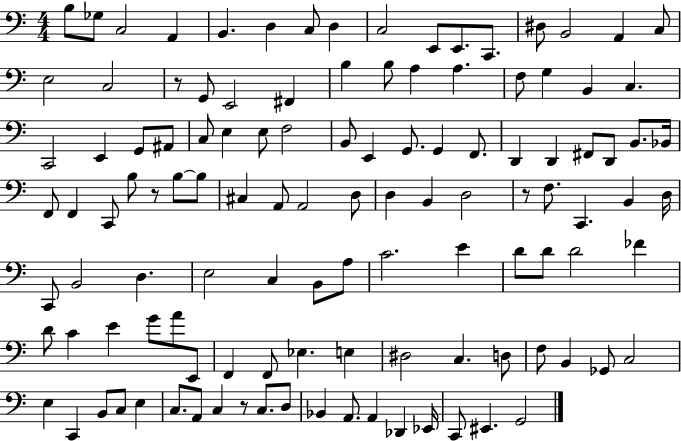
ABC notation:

X:1
T:
M:4/4
L:1/8
K:C clef=bass
B, _G, C,4 A,,2 | B,,3 D,2 C, D,2 | C,4 E,, E,,3/2 C,,3/2 | ^D, B,,4 A,,2 C, |
E,4 C,4 | z G,, E,,4 ^F,,2 | B,2 B, A,2 A,3 | F, G,2 B,,2 C,3 |
C,,4 E,,2 G,, ^A,, | C, E,2 E, F,4 | B,, E,,2 G,,3/2 G,,2 F,,3/2 | D,,2 D,,2 ^F,, D,, B,,3/2 _B,,/2 |
F,, F,,2 C,, B, z B,- B, | ^C,2 A,, A,,4 D, | D,2 B,,2 D,4 | z F,3/2 C,,3 B,,2 D,/2 |
C,, B,,4 D,3 | E,4 C,2 B,, A, | C6 E2 | D D D4 _F2 |
D C2 E2 G A E,, | F,,2 F,, _E,3 =E,2 | ^D,4 C,3 =D, | F, B,,2 _G,, C,4 |
E,2 C,,2 B,, C, E,2 | C,3/2 A,, C,2 z C,3/2 D, | _B,,2 A,,3/2 A,,2 _D,,2 _E,,/2 | C,, ^E,,3 G,,4 |]